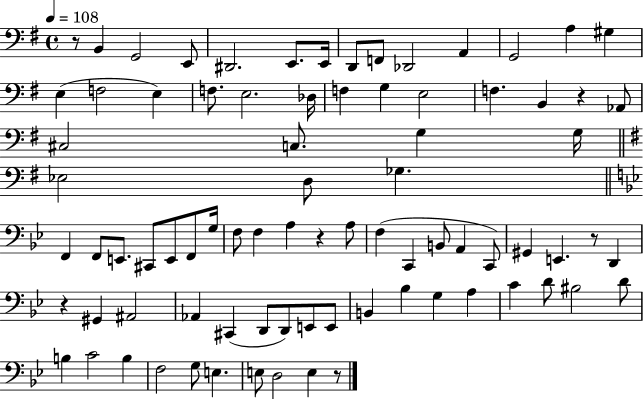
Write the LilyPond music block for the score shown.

{
  \clef bass
  \time 4/4
  \defaultTimeSignature
  \key g \major
  \tempo 4 = 108
  r8 b,4 g,2 e,8 | dis,2. e,8. e,16 | d,8 f,8 des,2 a,4 | g,2 a4 gis4 | \break e4( f2 e4) | f8. e2. des16 | f4 g4 e2 | f4. b,4 r4 aes,8 | \break cis2 c8. g4 g16 | \bar "||" \break \key g \major ees2 d8 ges4. | \bar "||" \break \key bes \major f,4 f,8 e,8. cis,8 e,8 f,8 g16 | f8 f4 a4 r4 a8 | f4( c,4 b,8 a,4 c,8) | gis,4 e,4. r8 d,4 | \break r4 gis,4 ais,2 | aes,4 cis,4( d,8 d,8) e,8 e,8 | b,4 bes4 g4 a4 | c'4 d'8 bis2 d'8 | \break b4 c'2 b4 | f2 g8 e4. | e8 d2 e4 r8 | \bar "|."
}